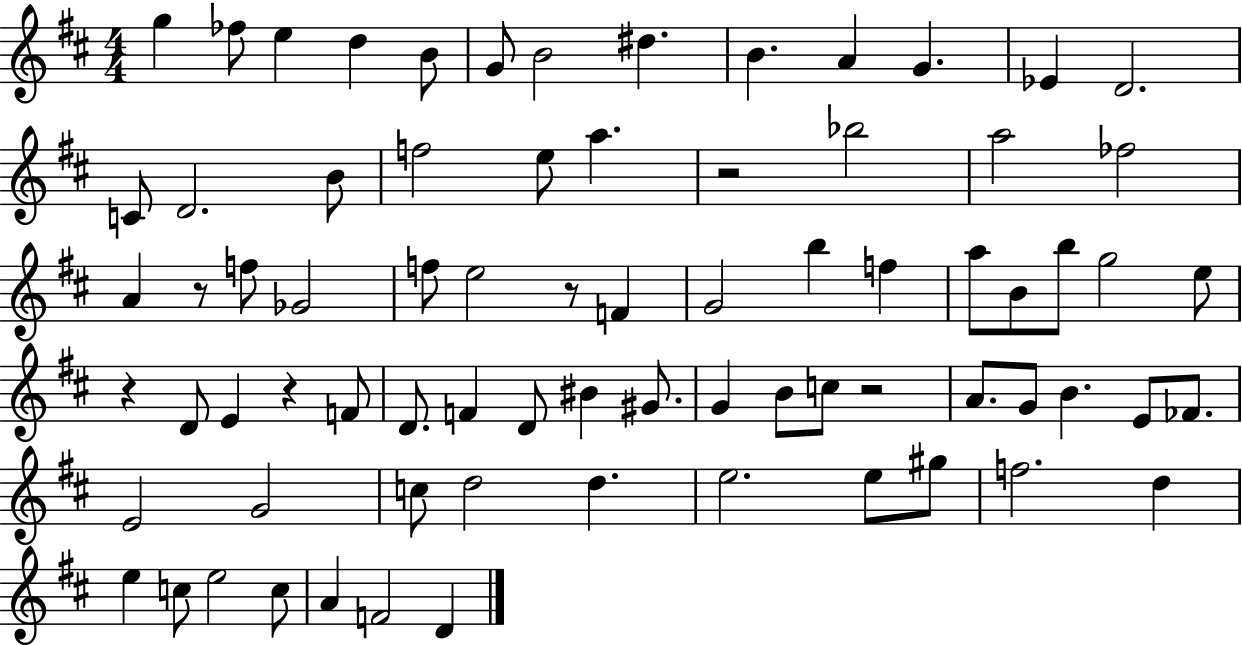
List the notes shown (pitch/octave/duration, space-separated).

G5/q Fb5/e E5/q D5/q B4/e G4/e B4/h D#5/q. B4/q. A4/q G4/q. Eb4/q D4/h. C4/e D4/h. B4/e F5/h E5/e A5/q. R/h Bb5/h A5/h Fb5/h A4/q R/e F5/e Gb4/h F5/e E5/h R/e F4/q G4/h B5/q F5/q A5/e B4/e B5/e G5/h E5/e R/q D4/e E4/q R/q F4/e D4/e. F4/q D4/e B#4/q G#4/e. G4/q B4/e C5/e R/h A4/e. G4/e B4/q. E4/e Fb4/e. E4/h G4/h C5/e D5/h D5/q. E5/h. E5/e G#5/e F5/h. D5/q E5/q C5/e E5/h C5/e A4/q F4/h D4/q